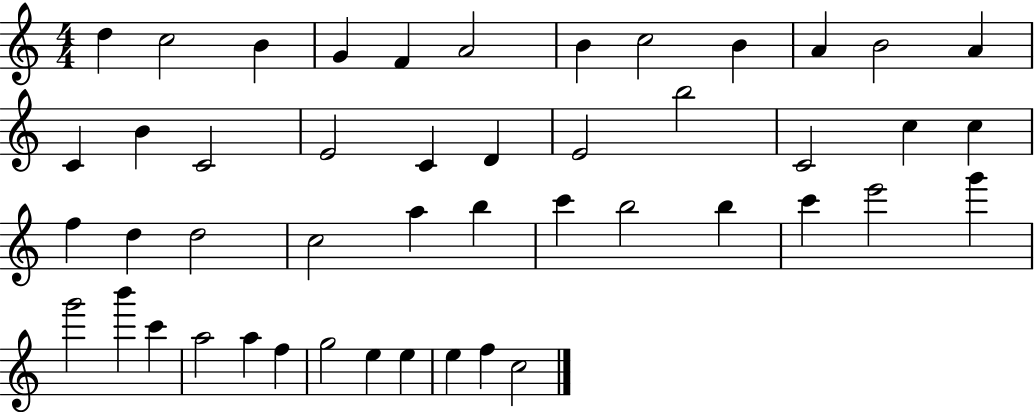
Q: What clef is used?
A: treble